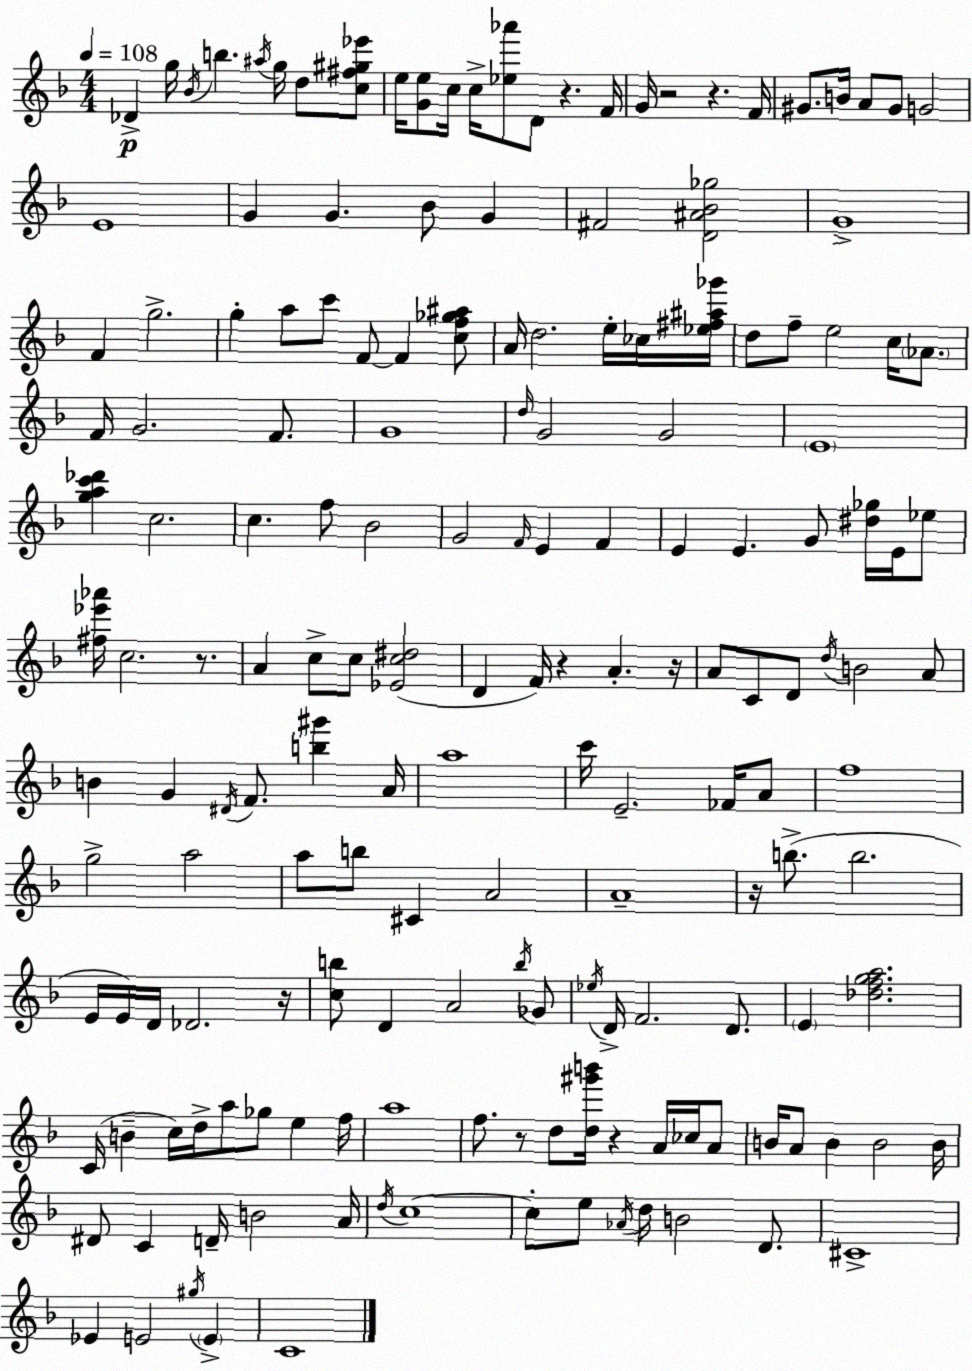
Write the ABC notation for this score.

X:1
T:
M:4/4
L:1/8
Q:1/4=108
K:Dm
!p!!accent!_D2 g/2 {/B/2} =b3 {/^a/2} g/2 =d [c^f^g_e'] | e/2 [Ge] c/2 !accent!c/2 [_e_a'] D z3 F/2 | G/2 z4 z3 F/2 | ^G3/2 =B/2 A ^G =G4 |
E8 | G2 G3 B G2 | ^F4 [D^AB_g]4 | !accent!G8 |
F2 !accent!g6 | .g2 a c' F- F2 [cf_g^a] | A/2 d6 .e/2 _c/2 [_e^f^a_g']/2 | d !tenuto!f e4 c/2 _A3/2 |
F/2 G6 F3/2 | G8 | {d/2} G4 G4 | E8 |
[gac'_d']2 c6 | c3 f B4 | G4 {F/2} E2 F2 | E2 E3 G [^d_g]/2 E/2 _e |
[^f_e'_a']/2 c6 z3/2 | A2 !accent!c c ([_Ec^d]4 | D2 F/2) z2 .A3 z/2 | A C D {/d/2} =B4 A |
=B2 G2 {/^D/2} F3/2 [=b^g']2 A/2 | a8 | c'/2 !tenuto!E6 _F/2 A | f8 |
!accent!g4 a4 | a =b ^C2 A4 | !tenuto!A8 | z/2 (!accent!=b3/2 =b6 |
E/2 E/2) D/2 _D6 z/2 | [c=b] D2 A4 {/=b/2} _G | {/_e/2} !accent!D/2 F6 D3/2 | E2 [_dfga]6 |
(C/2 !tenuto!=B2 c/2) !accent!d/2 a _g e2 f/2 | a8 | f3/2 z d [d^g'=b']/2 z2 A/2 _c/2 A | =B/2 A =B2 =B4 =B/2 |
^D C2 !tenuto!=D/2 =B4 A/2 | {/d/2} c8- | .c e {/_A/2} d/2 =B4 D3/2 | !accent!^C8 |
_E2 =E4 {/^g/2} !accent!=E2 | C8 |]